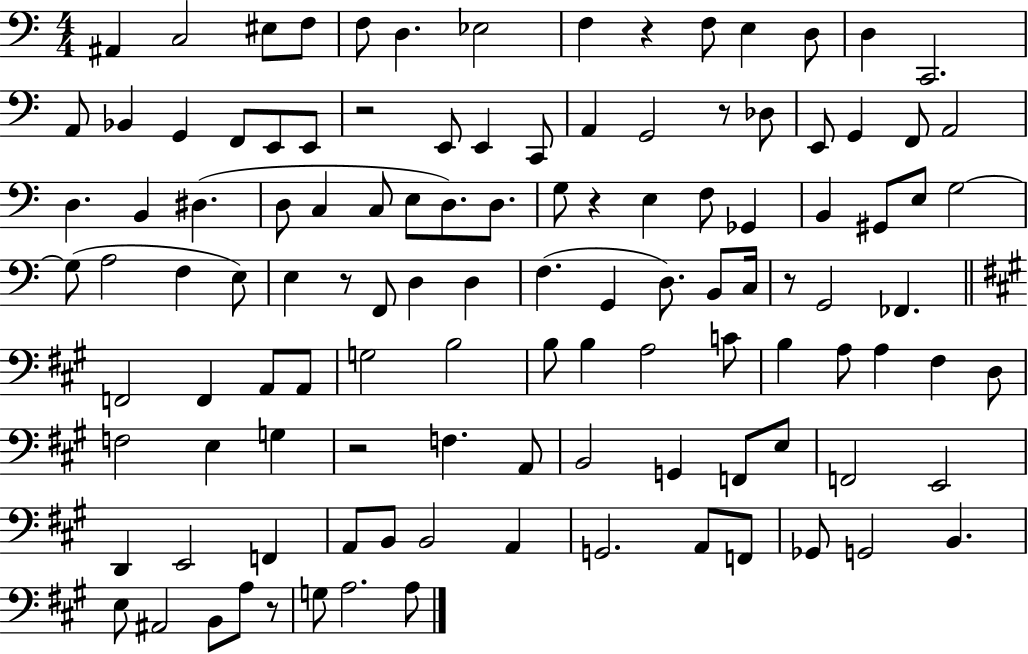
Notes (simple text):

A#2/q C3/h E#3/e F3/e F3/e D3/q. Eb3/h F3/q R/q F3/e E3/q D3/e D3/q C2/h. A2/e Bb2/q G2/q F2/e E2/e E2/e R/h E2/e E2/q C2/e A2/q G2/h R/e Db3/e E2/e G2/q F2/e A2/h D3/q. B2/q D#3/q. D3/e C3/q C3/e E3/e D3/e. D3/e. G3/e R/q E3/q F3/e Gb2/q B2/q G#2/e E3/e G3/h G3/e A3/h F3/q E3/e E3/q R/e F2/e D3/q D3/q F3/q. G2/q D3/e. B2/e C3/s R/e G2/h Fb2/q. F2/h F2/q A2/e A2/e G3/h B3/h B3/e B3/q A3/h C4/e B3/q A3/e A3/q F#3/q D3/e F3/h E3/q G3/q R/h F3/q. A2/e B2/h G2/q F2/e E3/e F2/h E2/h D2/q E2/h F2/q A2/e B2/e B2/h A2/q G2/h. A2/e F2/e Gb2/e G2/h B2/q. E3/e A#2/h B2/e A3/e R/e G3/e A3/h. A3/e